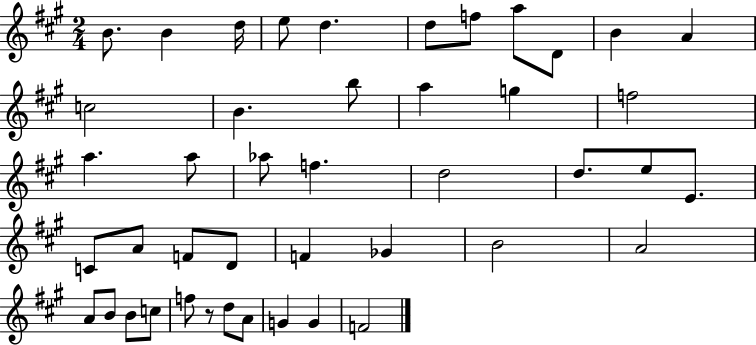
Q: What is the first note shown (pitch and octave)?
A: B4